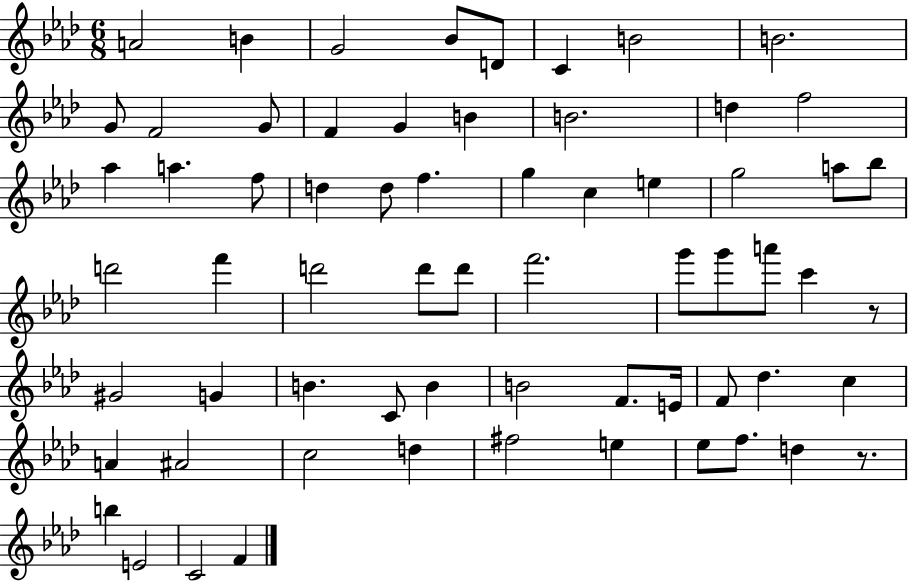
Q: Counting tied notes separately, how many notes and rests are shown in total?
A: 65